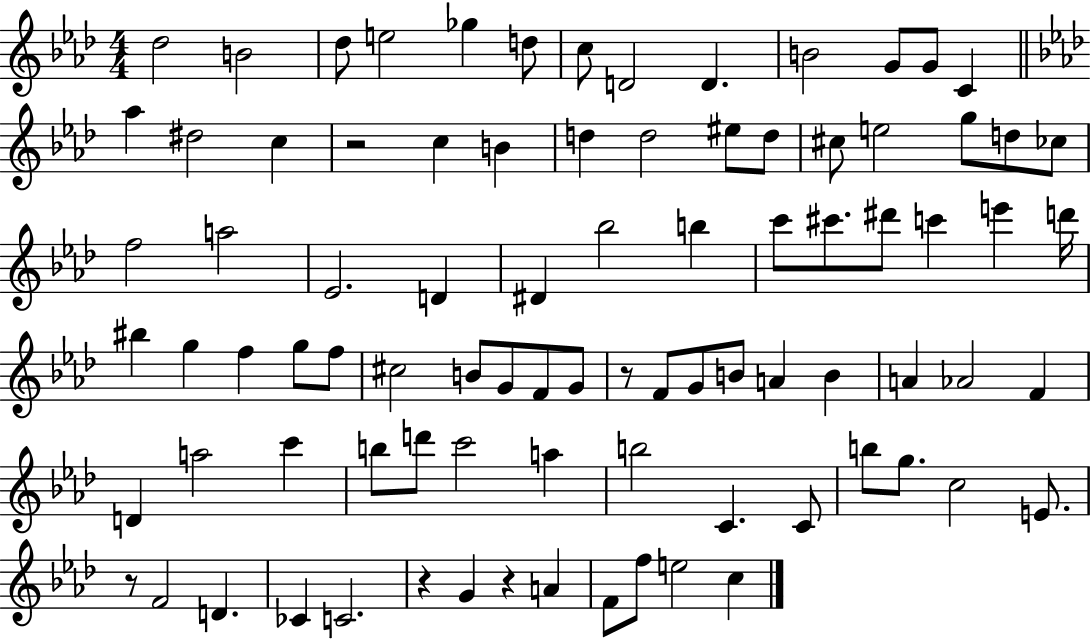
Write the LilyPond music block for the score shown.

{
  \clef treble
  \numericTimeSignature
  \time 4/4
  \key aes \major
  des''2 b'2 | des''8 e''2 ges''4 d''8 | c''8 d'2 d'4. | b'2 g'8 g'8 c'4 | \break \bar "||" \break \key f \minor aes''4 dis''2 c''4 | r2 c''4 b'4 | d''4 d''2 eis''8 d''8 | cis''8 e''2 g''8 d''8 ces''8 | \break f''2 a''2 | ees'2. d'4 | dis'4 bes''2 b''4 | c'''8 cis'''8. dis'''8 c'''4 e'''4 d'''16 | \break bis''4 g''4 f''4 g''8 f''8 | cis''2 b'8 g'8 f'8 g'8 | r8 f'8 g'8 b'8 a'4 b'4 | a'4 aes'2 f'4 | \break d'4 a''2 c'''4 | b''8 d'''8 c'''2 a''4 | b''2 c'4. c'8 | b''8 g''8. c''2 e'8. | \break r8 f'2 d'4. | ces'4 c'2. | r4 g'4 r4 a'4 | f'8 f''8 e''2 c''4 | \break \bar "|."
}